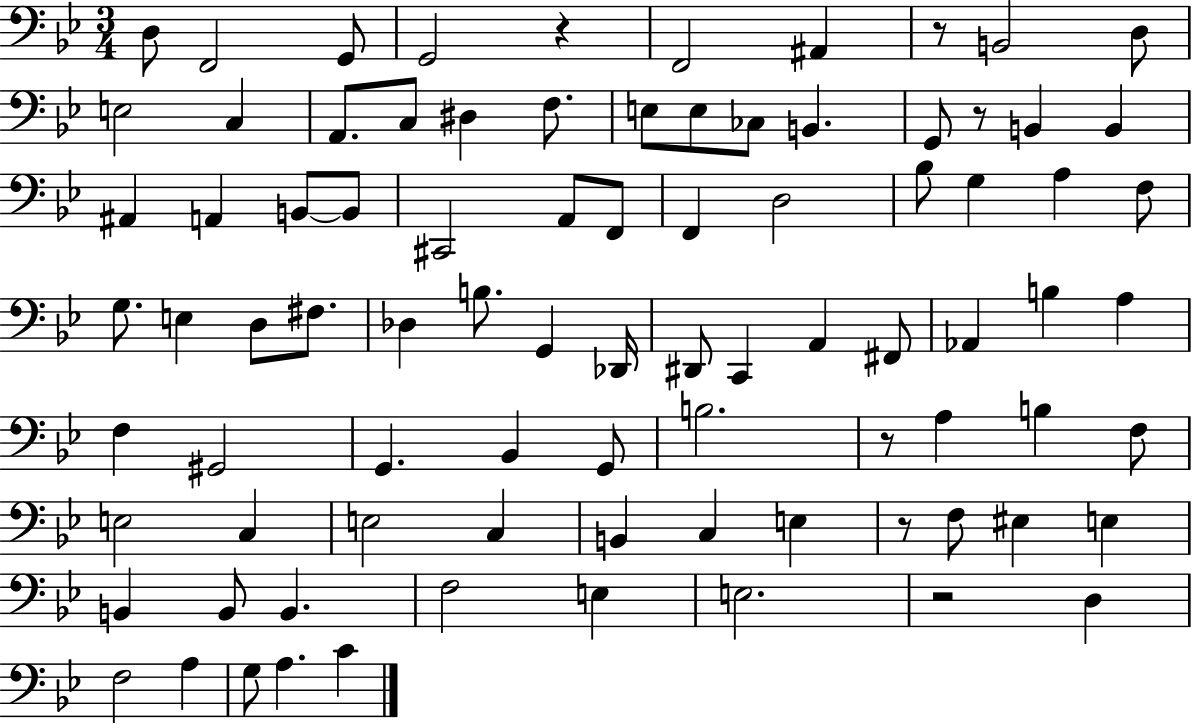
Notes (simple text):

D3/e F2/h G2/e G2/h R/q F2/h A#2/q R/e B2/h D3/e E3/h C3/q A2/e. C3/e D#3/q F3/e. E3/e E3/e Cb3/e B2/q. G2/e R/e B2/q B2/q A#2/q A2/q B2/e B2/e C#2/h A2/e F2/e F2/q D3/h Bb3/e G3/q A3/q F3/e G3/e. E3/q D3/e F#3/e. Db3/q B3/e. G2/q Db2/s D#2/e C2/q A2/q F#2/e Ab2/q B3/q A3/q F3/q G#2/h G2/q. Bb2/q G2/e B3/h. R/e A3/q B3/q F3/e E3/h C3/q E3/h C3/q B2/q C3/q E3/q R/e F3/e E#3/q E3/q B2/q B2/e B2/q. F3/h E3/q E3/h. R/h D3/q F3/h A3/q G3/e A3/q. C4/q